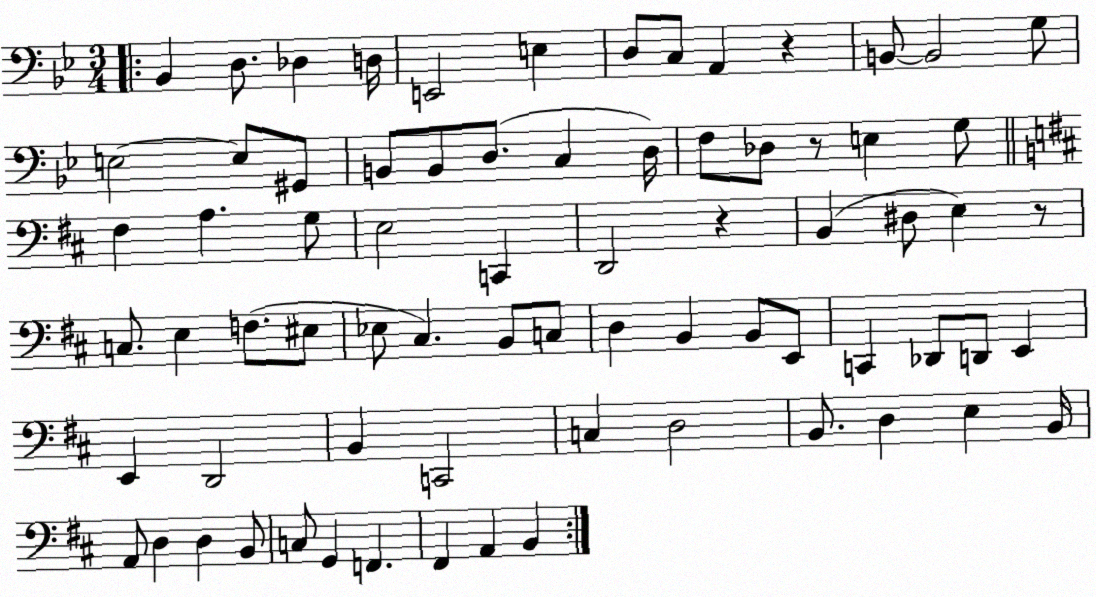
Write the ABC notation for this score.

X:1
T:
M:3/4
L:1/8
K:Bb clef=bass
|: B,,2 D,3/2 _D,2 =D,/2 | =E,,4 =E,2 | D, C, A,,2 z2 | =B,,- =B,,4 G, |
=E,4- =E, ^G,, | =B,, =B,, (D,3/2 C,2 D,/2) | F, _D, z =E,2 G, ||
K:D clef=bass
F,2 A,3 G, | E,4 =C,,2 | D,,4 z2 | (B,,2 ^D, E,2) z |
=C,3/2 E,2 (=F,3/2 ^E, | _E, C,3) B,, =C, | D,2 B,,2 B,, E,, | =C,,2 _D,, =D,, E,,2 |
E,,2 D,,4 | B,,2 =C,,4 | =C,2 D,4 | B,,3/2 D,2 E,2 B,,/2 |
A,, D,2 D,2 B,, | =C, G,,2 =F,,3 | F,,2 A,,2 B,,2 :|